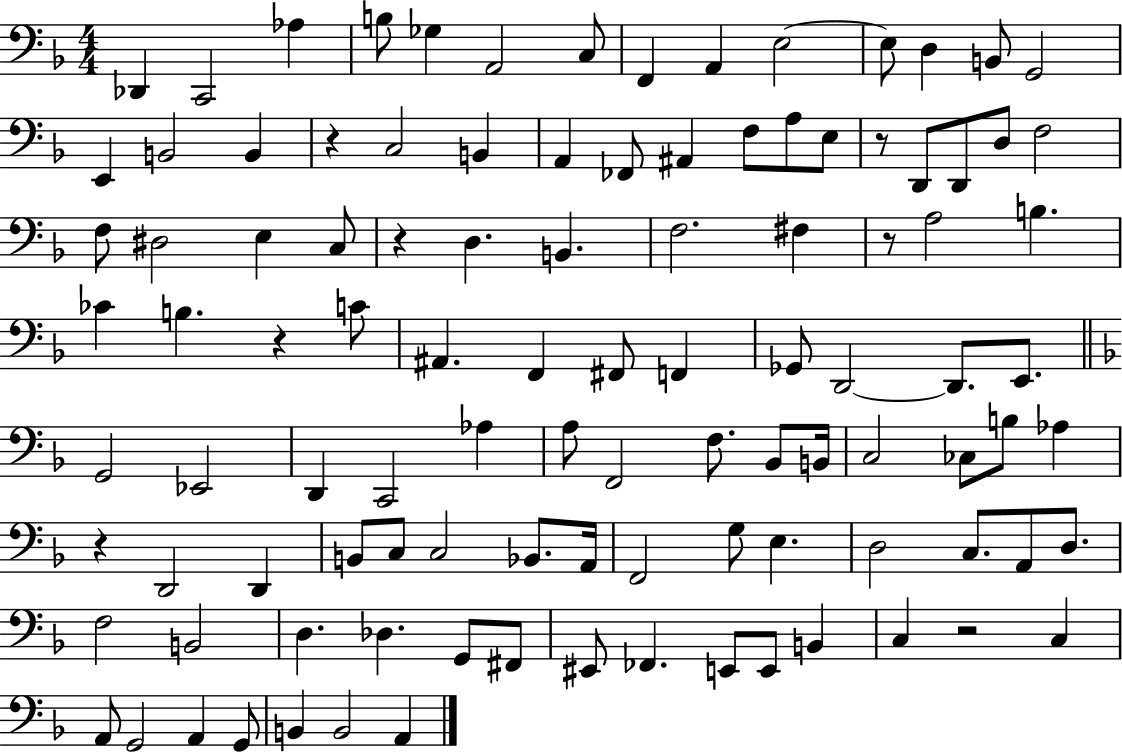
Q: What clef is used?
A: bass